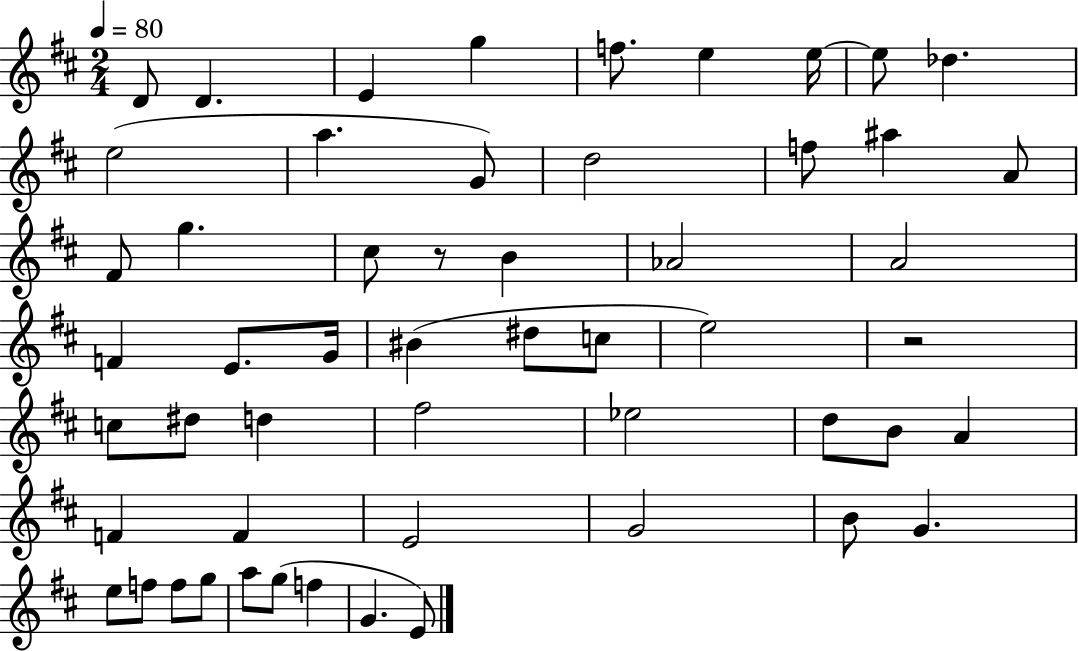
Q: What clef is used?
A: treble